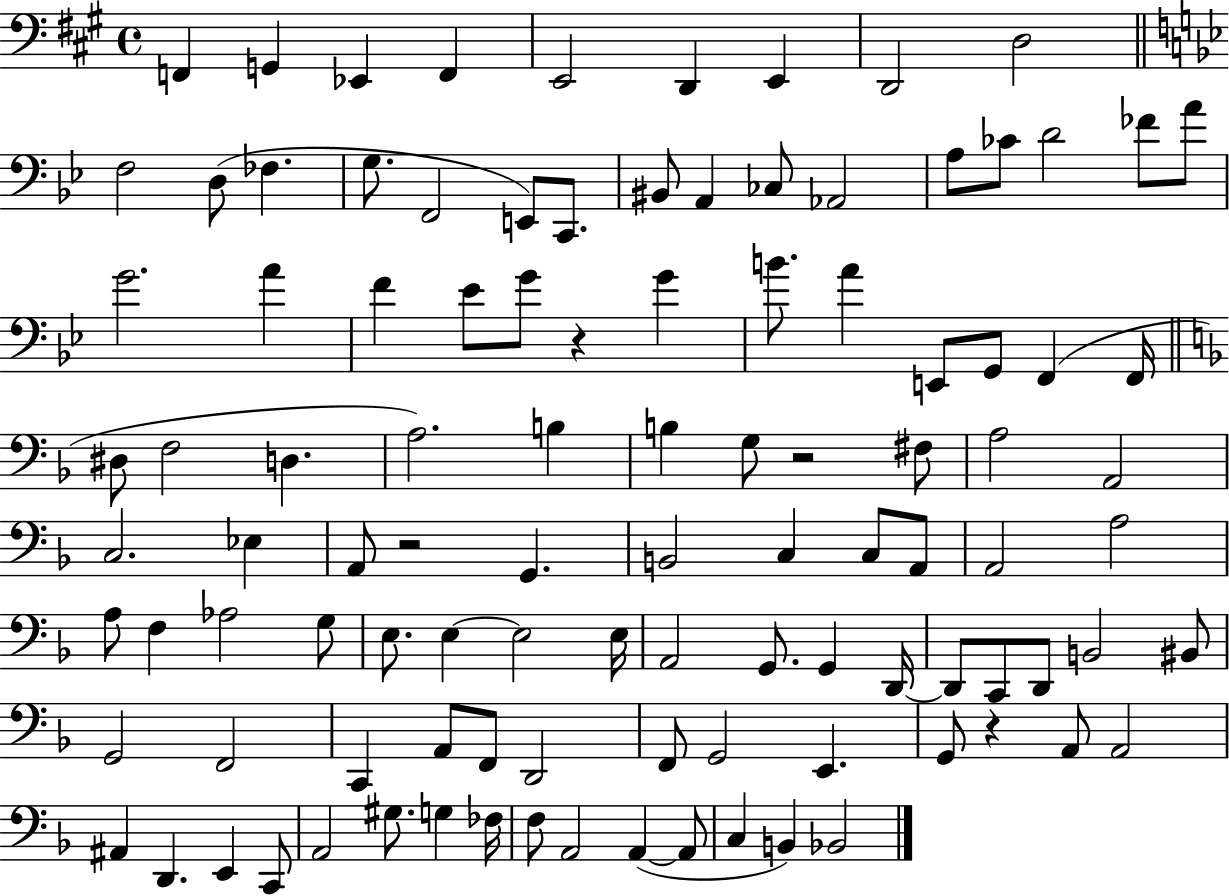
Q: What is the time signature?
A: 4/4